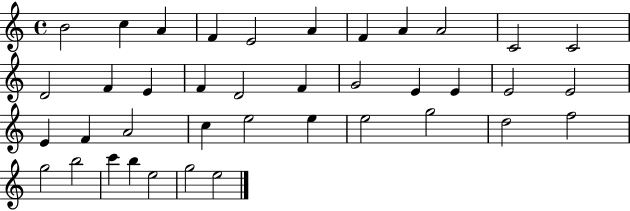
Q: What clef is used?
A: treble